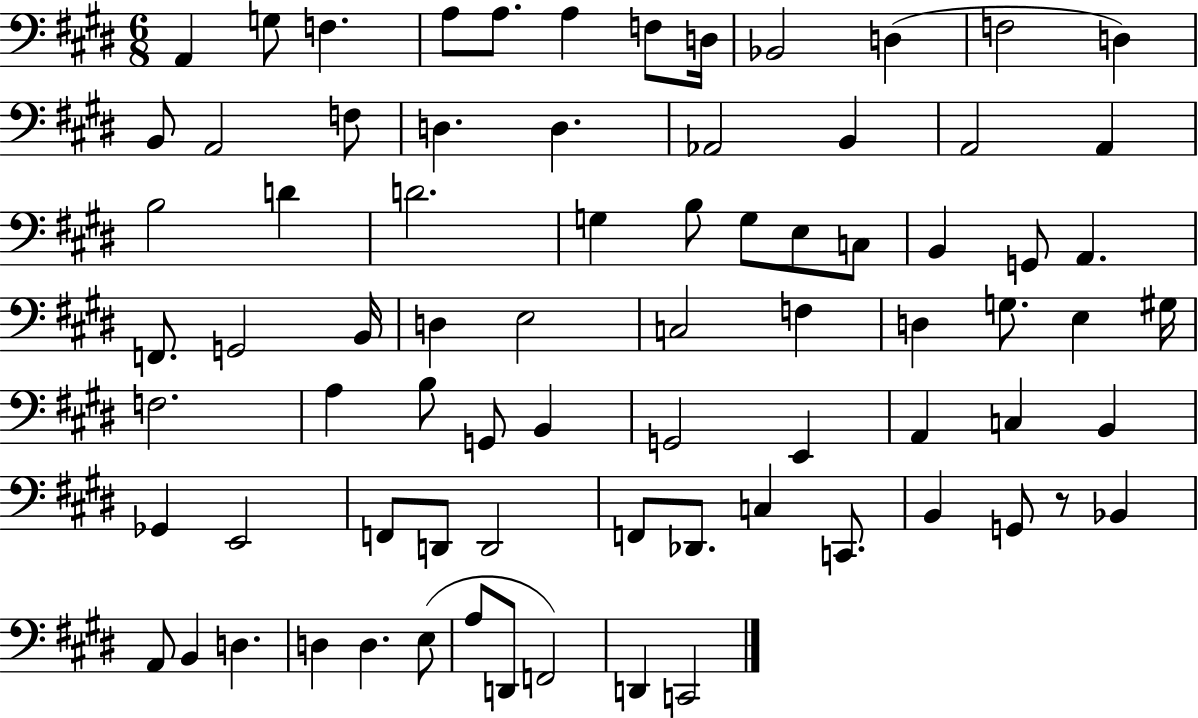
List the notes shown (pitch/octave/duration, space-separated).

A2/q G3/e F3/q. A3/e A3/e. A3/q F3/e D3/s Bb2/h D3/q F3/h D3/q B2/e A2/h F3/e D3/q. D3/q. Ab2/h B2/q A2/h A2/q B3/h D4/q D4/h. G3/q B3/e G3/e E3/e C3/e B2/q G2/e A2/q. F2/e. G2/h B2/s D3/q E3/h C3/h F3/q D3/q G3/e. E3/q G#3/s F3/h. A3/q B3/e G2/e B2/q G2/h E2/q A2/q C3/q B2/q Gb2/q E2/h F2/e D2/e D2/h F2/e Db2/e. C3/q C2/e. B2/q G2/e R/e Bb2/q A2/e B2/q D3/q. D3/q D3/q. E3/e A3/e D2/e F2/h D2/q C2/h